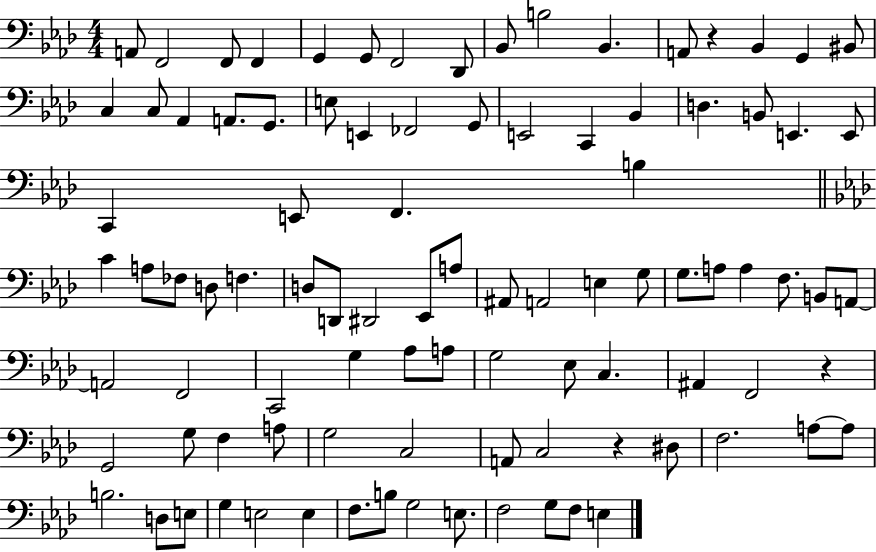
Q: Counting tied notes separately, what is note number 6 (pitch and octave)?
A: G2